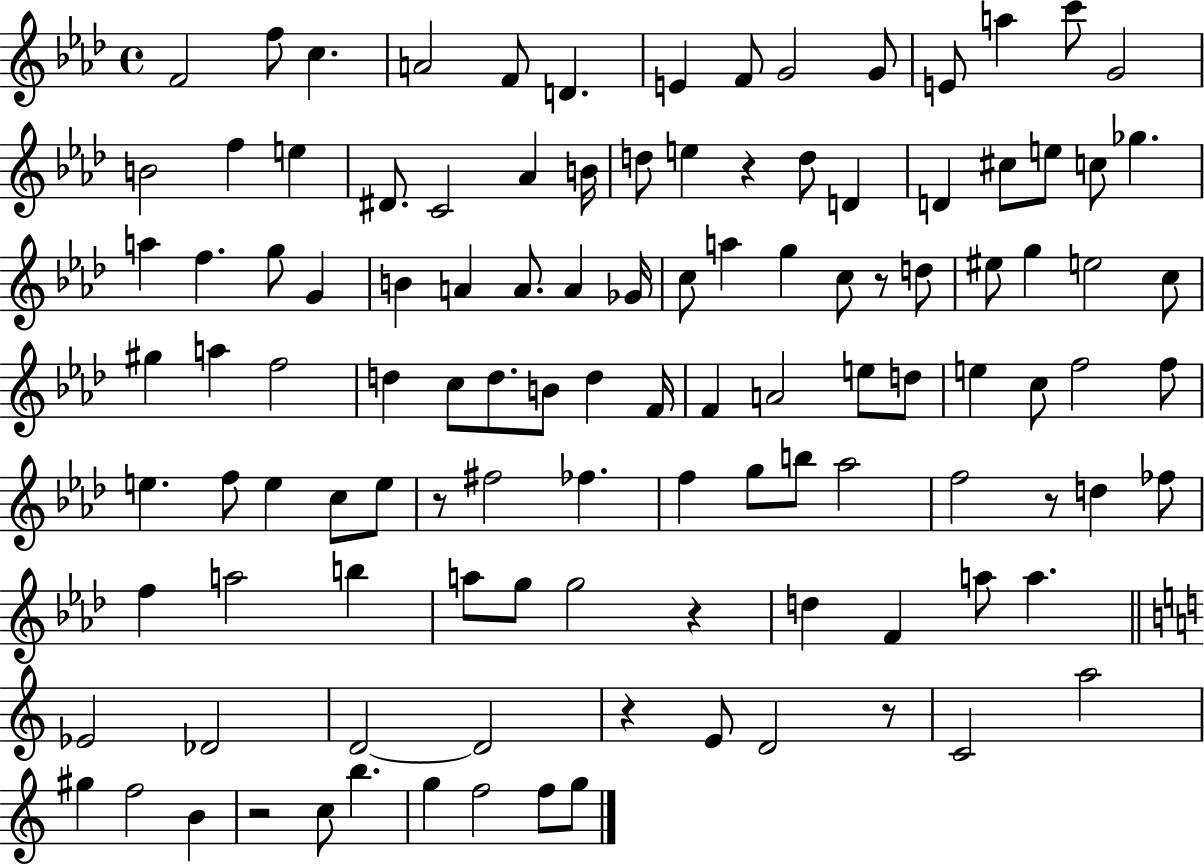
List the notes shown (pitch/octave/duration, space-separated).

F4/h F5/e C5/q. A4/h F4/e D4/q. E4/q F4/e G4/h G4/e E4/e A5/q C6/e G4/h B4/h F5/q E5/q D#4/e. C4/h Ab4/q B4/s D5/e E5/q R/q D5/e D4/q D4/q C#5/e E5/e C5/e Gb5/q. A5/q F5/q. G5/e G4/q B4/q A4/q A4/e. A4/q Gb4/s C5/e A5/q G5/q C5/e R/e D5/e E#5/e G5/q E5/h C5/e G#5/q A5/q F5/h D5/q C5/e D5/e. B4/e D5/q F4/s F4/q A4/h E5/e D5/e E5/q C5/e F5/h F5/e E5/q. F5/e E5/q C5/e E5/e R/e F#5/h Fb5/q. F5/q G5/e B5/e Ab5/h F5/h R/e D5/q Fb5/e F5/q A5/h B5/q A5/e G5/e G5/h R/q D5/q F4/q A5/e A5/q. Eb4/h Db4/h D4/h D4/h R/q E4/e D4/h R/e C4/h A5/h G#5/q F5/h B4/q R/h C5/e B5/q. G5/q F5/h F5/e G5/e